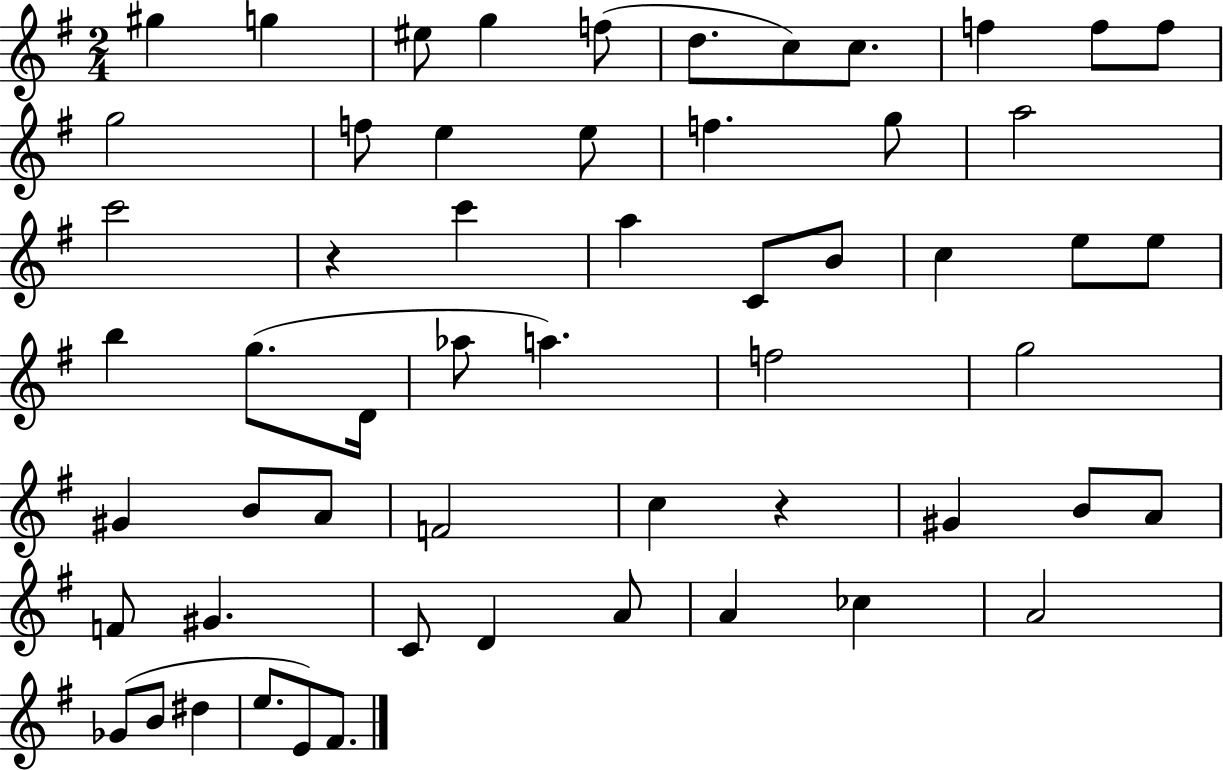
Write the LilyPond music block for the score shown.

{
  \clef treble
  \numericTimeSignature
  \time 2/4
  \key g \major
  gis''4 g''4 | eis''8 g''4 f''8( | d''8. c''8) c''8. | f''4 f''8 f''8 | \break g''2 | f''8 e''4 e''8 | f''4. g''8 | a''2 | \break c'''2 | r4 c'''4 | a''4 c'8 b'8 | c''4 e''8 e''8 | \break b''4 g''8.( d'16 | aes''8 a''4.) | f''2 | g''2 | \break gis'4 b'8 a'8 | f'2 | c''4 r4 | gis'4 b'8 a'8 | \break f'8 gis'4. | c'8 d'4 a'8 | a'4 ces''4 | a'2 | \break ges'8( b'8 dis''4 | e''8. e'8) fis'8. | \bar "|."
}